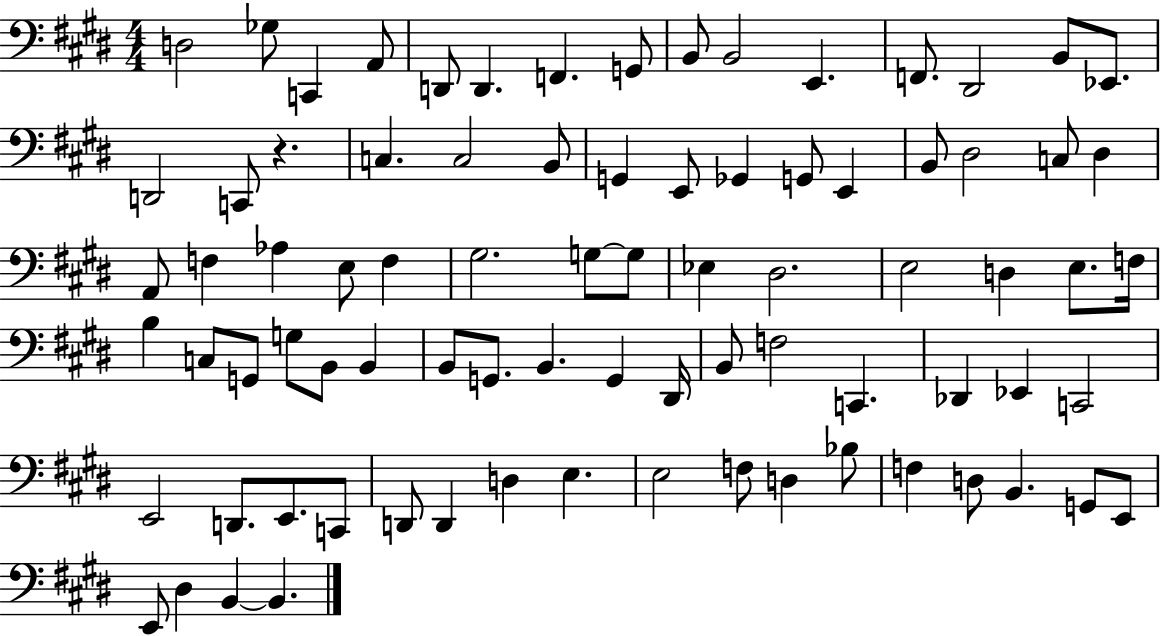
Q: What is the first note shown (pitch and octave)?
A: D3